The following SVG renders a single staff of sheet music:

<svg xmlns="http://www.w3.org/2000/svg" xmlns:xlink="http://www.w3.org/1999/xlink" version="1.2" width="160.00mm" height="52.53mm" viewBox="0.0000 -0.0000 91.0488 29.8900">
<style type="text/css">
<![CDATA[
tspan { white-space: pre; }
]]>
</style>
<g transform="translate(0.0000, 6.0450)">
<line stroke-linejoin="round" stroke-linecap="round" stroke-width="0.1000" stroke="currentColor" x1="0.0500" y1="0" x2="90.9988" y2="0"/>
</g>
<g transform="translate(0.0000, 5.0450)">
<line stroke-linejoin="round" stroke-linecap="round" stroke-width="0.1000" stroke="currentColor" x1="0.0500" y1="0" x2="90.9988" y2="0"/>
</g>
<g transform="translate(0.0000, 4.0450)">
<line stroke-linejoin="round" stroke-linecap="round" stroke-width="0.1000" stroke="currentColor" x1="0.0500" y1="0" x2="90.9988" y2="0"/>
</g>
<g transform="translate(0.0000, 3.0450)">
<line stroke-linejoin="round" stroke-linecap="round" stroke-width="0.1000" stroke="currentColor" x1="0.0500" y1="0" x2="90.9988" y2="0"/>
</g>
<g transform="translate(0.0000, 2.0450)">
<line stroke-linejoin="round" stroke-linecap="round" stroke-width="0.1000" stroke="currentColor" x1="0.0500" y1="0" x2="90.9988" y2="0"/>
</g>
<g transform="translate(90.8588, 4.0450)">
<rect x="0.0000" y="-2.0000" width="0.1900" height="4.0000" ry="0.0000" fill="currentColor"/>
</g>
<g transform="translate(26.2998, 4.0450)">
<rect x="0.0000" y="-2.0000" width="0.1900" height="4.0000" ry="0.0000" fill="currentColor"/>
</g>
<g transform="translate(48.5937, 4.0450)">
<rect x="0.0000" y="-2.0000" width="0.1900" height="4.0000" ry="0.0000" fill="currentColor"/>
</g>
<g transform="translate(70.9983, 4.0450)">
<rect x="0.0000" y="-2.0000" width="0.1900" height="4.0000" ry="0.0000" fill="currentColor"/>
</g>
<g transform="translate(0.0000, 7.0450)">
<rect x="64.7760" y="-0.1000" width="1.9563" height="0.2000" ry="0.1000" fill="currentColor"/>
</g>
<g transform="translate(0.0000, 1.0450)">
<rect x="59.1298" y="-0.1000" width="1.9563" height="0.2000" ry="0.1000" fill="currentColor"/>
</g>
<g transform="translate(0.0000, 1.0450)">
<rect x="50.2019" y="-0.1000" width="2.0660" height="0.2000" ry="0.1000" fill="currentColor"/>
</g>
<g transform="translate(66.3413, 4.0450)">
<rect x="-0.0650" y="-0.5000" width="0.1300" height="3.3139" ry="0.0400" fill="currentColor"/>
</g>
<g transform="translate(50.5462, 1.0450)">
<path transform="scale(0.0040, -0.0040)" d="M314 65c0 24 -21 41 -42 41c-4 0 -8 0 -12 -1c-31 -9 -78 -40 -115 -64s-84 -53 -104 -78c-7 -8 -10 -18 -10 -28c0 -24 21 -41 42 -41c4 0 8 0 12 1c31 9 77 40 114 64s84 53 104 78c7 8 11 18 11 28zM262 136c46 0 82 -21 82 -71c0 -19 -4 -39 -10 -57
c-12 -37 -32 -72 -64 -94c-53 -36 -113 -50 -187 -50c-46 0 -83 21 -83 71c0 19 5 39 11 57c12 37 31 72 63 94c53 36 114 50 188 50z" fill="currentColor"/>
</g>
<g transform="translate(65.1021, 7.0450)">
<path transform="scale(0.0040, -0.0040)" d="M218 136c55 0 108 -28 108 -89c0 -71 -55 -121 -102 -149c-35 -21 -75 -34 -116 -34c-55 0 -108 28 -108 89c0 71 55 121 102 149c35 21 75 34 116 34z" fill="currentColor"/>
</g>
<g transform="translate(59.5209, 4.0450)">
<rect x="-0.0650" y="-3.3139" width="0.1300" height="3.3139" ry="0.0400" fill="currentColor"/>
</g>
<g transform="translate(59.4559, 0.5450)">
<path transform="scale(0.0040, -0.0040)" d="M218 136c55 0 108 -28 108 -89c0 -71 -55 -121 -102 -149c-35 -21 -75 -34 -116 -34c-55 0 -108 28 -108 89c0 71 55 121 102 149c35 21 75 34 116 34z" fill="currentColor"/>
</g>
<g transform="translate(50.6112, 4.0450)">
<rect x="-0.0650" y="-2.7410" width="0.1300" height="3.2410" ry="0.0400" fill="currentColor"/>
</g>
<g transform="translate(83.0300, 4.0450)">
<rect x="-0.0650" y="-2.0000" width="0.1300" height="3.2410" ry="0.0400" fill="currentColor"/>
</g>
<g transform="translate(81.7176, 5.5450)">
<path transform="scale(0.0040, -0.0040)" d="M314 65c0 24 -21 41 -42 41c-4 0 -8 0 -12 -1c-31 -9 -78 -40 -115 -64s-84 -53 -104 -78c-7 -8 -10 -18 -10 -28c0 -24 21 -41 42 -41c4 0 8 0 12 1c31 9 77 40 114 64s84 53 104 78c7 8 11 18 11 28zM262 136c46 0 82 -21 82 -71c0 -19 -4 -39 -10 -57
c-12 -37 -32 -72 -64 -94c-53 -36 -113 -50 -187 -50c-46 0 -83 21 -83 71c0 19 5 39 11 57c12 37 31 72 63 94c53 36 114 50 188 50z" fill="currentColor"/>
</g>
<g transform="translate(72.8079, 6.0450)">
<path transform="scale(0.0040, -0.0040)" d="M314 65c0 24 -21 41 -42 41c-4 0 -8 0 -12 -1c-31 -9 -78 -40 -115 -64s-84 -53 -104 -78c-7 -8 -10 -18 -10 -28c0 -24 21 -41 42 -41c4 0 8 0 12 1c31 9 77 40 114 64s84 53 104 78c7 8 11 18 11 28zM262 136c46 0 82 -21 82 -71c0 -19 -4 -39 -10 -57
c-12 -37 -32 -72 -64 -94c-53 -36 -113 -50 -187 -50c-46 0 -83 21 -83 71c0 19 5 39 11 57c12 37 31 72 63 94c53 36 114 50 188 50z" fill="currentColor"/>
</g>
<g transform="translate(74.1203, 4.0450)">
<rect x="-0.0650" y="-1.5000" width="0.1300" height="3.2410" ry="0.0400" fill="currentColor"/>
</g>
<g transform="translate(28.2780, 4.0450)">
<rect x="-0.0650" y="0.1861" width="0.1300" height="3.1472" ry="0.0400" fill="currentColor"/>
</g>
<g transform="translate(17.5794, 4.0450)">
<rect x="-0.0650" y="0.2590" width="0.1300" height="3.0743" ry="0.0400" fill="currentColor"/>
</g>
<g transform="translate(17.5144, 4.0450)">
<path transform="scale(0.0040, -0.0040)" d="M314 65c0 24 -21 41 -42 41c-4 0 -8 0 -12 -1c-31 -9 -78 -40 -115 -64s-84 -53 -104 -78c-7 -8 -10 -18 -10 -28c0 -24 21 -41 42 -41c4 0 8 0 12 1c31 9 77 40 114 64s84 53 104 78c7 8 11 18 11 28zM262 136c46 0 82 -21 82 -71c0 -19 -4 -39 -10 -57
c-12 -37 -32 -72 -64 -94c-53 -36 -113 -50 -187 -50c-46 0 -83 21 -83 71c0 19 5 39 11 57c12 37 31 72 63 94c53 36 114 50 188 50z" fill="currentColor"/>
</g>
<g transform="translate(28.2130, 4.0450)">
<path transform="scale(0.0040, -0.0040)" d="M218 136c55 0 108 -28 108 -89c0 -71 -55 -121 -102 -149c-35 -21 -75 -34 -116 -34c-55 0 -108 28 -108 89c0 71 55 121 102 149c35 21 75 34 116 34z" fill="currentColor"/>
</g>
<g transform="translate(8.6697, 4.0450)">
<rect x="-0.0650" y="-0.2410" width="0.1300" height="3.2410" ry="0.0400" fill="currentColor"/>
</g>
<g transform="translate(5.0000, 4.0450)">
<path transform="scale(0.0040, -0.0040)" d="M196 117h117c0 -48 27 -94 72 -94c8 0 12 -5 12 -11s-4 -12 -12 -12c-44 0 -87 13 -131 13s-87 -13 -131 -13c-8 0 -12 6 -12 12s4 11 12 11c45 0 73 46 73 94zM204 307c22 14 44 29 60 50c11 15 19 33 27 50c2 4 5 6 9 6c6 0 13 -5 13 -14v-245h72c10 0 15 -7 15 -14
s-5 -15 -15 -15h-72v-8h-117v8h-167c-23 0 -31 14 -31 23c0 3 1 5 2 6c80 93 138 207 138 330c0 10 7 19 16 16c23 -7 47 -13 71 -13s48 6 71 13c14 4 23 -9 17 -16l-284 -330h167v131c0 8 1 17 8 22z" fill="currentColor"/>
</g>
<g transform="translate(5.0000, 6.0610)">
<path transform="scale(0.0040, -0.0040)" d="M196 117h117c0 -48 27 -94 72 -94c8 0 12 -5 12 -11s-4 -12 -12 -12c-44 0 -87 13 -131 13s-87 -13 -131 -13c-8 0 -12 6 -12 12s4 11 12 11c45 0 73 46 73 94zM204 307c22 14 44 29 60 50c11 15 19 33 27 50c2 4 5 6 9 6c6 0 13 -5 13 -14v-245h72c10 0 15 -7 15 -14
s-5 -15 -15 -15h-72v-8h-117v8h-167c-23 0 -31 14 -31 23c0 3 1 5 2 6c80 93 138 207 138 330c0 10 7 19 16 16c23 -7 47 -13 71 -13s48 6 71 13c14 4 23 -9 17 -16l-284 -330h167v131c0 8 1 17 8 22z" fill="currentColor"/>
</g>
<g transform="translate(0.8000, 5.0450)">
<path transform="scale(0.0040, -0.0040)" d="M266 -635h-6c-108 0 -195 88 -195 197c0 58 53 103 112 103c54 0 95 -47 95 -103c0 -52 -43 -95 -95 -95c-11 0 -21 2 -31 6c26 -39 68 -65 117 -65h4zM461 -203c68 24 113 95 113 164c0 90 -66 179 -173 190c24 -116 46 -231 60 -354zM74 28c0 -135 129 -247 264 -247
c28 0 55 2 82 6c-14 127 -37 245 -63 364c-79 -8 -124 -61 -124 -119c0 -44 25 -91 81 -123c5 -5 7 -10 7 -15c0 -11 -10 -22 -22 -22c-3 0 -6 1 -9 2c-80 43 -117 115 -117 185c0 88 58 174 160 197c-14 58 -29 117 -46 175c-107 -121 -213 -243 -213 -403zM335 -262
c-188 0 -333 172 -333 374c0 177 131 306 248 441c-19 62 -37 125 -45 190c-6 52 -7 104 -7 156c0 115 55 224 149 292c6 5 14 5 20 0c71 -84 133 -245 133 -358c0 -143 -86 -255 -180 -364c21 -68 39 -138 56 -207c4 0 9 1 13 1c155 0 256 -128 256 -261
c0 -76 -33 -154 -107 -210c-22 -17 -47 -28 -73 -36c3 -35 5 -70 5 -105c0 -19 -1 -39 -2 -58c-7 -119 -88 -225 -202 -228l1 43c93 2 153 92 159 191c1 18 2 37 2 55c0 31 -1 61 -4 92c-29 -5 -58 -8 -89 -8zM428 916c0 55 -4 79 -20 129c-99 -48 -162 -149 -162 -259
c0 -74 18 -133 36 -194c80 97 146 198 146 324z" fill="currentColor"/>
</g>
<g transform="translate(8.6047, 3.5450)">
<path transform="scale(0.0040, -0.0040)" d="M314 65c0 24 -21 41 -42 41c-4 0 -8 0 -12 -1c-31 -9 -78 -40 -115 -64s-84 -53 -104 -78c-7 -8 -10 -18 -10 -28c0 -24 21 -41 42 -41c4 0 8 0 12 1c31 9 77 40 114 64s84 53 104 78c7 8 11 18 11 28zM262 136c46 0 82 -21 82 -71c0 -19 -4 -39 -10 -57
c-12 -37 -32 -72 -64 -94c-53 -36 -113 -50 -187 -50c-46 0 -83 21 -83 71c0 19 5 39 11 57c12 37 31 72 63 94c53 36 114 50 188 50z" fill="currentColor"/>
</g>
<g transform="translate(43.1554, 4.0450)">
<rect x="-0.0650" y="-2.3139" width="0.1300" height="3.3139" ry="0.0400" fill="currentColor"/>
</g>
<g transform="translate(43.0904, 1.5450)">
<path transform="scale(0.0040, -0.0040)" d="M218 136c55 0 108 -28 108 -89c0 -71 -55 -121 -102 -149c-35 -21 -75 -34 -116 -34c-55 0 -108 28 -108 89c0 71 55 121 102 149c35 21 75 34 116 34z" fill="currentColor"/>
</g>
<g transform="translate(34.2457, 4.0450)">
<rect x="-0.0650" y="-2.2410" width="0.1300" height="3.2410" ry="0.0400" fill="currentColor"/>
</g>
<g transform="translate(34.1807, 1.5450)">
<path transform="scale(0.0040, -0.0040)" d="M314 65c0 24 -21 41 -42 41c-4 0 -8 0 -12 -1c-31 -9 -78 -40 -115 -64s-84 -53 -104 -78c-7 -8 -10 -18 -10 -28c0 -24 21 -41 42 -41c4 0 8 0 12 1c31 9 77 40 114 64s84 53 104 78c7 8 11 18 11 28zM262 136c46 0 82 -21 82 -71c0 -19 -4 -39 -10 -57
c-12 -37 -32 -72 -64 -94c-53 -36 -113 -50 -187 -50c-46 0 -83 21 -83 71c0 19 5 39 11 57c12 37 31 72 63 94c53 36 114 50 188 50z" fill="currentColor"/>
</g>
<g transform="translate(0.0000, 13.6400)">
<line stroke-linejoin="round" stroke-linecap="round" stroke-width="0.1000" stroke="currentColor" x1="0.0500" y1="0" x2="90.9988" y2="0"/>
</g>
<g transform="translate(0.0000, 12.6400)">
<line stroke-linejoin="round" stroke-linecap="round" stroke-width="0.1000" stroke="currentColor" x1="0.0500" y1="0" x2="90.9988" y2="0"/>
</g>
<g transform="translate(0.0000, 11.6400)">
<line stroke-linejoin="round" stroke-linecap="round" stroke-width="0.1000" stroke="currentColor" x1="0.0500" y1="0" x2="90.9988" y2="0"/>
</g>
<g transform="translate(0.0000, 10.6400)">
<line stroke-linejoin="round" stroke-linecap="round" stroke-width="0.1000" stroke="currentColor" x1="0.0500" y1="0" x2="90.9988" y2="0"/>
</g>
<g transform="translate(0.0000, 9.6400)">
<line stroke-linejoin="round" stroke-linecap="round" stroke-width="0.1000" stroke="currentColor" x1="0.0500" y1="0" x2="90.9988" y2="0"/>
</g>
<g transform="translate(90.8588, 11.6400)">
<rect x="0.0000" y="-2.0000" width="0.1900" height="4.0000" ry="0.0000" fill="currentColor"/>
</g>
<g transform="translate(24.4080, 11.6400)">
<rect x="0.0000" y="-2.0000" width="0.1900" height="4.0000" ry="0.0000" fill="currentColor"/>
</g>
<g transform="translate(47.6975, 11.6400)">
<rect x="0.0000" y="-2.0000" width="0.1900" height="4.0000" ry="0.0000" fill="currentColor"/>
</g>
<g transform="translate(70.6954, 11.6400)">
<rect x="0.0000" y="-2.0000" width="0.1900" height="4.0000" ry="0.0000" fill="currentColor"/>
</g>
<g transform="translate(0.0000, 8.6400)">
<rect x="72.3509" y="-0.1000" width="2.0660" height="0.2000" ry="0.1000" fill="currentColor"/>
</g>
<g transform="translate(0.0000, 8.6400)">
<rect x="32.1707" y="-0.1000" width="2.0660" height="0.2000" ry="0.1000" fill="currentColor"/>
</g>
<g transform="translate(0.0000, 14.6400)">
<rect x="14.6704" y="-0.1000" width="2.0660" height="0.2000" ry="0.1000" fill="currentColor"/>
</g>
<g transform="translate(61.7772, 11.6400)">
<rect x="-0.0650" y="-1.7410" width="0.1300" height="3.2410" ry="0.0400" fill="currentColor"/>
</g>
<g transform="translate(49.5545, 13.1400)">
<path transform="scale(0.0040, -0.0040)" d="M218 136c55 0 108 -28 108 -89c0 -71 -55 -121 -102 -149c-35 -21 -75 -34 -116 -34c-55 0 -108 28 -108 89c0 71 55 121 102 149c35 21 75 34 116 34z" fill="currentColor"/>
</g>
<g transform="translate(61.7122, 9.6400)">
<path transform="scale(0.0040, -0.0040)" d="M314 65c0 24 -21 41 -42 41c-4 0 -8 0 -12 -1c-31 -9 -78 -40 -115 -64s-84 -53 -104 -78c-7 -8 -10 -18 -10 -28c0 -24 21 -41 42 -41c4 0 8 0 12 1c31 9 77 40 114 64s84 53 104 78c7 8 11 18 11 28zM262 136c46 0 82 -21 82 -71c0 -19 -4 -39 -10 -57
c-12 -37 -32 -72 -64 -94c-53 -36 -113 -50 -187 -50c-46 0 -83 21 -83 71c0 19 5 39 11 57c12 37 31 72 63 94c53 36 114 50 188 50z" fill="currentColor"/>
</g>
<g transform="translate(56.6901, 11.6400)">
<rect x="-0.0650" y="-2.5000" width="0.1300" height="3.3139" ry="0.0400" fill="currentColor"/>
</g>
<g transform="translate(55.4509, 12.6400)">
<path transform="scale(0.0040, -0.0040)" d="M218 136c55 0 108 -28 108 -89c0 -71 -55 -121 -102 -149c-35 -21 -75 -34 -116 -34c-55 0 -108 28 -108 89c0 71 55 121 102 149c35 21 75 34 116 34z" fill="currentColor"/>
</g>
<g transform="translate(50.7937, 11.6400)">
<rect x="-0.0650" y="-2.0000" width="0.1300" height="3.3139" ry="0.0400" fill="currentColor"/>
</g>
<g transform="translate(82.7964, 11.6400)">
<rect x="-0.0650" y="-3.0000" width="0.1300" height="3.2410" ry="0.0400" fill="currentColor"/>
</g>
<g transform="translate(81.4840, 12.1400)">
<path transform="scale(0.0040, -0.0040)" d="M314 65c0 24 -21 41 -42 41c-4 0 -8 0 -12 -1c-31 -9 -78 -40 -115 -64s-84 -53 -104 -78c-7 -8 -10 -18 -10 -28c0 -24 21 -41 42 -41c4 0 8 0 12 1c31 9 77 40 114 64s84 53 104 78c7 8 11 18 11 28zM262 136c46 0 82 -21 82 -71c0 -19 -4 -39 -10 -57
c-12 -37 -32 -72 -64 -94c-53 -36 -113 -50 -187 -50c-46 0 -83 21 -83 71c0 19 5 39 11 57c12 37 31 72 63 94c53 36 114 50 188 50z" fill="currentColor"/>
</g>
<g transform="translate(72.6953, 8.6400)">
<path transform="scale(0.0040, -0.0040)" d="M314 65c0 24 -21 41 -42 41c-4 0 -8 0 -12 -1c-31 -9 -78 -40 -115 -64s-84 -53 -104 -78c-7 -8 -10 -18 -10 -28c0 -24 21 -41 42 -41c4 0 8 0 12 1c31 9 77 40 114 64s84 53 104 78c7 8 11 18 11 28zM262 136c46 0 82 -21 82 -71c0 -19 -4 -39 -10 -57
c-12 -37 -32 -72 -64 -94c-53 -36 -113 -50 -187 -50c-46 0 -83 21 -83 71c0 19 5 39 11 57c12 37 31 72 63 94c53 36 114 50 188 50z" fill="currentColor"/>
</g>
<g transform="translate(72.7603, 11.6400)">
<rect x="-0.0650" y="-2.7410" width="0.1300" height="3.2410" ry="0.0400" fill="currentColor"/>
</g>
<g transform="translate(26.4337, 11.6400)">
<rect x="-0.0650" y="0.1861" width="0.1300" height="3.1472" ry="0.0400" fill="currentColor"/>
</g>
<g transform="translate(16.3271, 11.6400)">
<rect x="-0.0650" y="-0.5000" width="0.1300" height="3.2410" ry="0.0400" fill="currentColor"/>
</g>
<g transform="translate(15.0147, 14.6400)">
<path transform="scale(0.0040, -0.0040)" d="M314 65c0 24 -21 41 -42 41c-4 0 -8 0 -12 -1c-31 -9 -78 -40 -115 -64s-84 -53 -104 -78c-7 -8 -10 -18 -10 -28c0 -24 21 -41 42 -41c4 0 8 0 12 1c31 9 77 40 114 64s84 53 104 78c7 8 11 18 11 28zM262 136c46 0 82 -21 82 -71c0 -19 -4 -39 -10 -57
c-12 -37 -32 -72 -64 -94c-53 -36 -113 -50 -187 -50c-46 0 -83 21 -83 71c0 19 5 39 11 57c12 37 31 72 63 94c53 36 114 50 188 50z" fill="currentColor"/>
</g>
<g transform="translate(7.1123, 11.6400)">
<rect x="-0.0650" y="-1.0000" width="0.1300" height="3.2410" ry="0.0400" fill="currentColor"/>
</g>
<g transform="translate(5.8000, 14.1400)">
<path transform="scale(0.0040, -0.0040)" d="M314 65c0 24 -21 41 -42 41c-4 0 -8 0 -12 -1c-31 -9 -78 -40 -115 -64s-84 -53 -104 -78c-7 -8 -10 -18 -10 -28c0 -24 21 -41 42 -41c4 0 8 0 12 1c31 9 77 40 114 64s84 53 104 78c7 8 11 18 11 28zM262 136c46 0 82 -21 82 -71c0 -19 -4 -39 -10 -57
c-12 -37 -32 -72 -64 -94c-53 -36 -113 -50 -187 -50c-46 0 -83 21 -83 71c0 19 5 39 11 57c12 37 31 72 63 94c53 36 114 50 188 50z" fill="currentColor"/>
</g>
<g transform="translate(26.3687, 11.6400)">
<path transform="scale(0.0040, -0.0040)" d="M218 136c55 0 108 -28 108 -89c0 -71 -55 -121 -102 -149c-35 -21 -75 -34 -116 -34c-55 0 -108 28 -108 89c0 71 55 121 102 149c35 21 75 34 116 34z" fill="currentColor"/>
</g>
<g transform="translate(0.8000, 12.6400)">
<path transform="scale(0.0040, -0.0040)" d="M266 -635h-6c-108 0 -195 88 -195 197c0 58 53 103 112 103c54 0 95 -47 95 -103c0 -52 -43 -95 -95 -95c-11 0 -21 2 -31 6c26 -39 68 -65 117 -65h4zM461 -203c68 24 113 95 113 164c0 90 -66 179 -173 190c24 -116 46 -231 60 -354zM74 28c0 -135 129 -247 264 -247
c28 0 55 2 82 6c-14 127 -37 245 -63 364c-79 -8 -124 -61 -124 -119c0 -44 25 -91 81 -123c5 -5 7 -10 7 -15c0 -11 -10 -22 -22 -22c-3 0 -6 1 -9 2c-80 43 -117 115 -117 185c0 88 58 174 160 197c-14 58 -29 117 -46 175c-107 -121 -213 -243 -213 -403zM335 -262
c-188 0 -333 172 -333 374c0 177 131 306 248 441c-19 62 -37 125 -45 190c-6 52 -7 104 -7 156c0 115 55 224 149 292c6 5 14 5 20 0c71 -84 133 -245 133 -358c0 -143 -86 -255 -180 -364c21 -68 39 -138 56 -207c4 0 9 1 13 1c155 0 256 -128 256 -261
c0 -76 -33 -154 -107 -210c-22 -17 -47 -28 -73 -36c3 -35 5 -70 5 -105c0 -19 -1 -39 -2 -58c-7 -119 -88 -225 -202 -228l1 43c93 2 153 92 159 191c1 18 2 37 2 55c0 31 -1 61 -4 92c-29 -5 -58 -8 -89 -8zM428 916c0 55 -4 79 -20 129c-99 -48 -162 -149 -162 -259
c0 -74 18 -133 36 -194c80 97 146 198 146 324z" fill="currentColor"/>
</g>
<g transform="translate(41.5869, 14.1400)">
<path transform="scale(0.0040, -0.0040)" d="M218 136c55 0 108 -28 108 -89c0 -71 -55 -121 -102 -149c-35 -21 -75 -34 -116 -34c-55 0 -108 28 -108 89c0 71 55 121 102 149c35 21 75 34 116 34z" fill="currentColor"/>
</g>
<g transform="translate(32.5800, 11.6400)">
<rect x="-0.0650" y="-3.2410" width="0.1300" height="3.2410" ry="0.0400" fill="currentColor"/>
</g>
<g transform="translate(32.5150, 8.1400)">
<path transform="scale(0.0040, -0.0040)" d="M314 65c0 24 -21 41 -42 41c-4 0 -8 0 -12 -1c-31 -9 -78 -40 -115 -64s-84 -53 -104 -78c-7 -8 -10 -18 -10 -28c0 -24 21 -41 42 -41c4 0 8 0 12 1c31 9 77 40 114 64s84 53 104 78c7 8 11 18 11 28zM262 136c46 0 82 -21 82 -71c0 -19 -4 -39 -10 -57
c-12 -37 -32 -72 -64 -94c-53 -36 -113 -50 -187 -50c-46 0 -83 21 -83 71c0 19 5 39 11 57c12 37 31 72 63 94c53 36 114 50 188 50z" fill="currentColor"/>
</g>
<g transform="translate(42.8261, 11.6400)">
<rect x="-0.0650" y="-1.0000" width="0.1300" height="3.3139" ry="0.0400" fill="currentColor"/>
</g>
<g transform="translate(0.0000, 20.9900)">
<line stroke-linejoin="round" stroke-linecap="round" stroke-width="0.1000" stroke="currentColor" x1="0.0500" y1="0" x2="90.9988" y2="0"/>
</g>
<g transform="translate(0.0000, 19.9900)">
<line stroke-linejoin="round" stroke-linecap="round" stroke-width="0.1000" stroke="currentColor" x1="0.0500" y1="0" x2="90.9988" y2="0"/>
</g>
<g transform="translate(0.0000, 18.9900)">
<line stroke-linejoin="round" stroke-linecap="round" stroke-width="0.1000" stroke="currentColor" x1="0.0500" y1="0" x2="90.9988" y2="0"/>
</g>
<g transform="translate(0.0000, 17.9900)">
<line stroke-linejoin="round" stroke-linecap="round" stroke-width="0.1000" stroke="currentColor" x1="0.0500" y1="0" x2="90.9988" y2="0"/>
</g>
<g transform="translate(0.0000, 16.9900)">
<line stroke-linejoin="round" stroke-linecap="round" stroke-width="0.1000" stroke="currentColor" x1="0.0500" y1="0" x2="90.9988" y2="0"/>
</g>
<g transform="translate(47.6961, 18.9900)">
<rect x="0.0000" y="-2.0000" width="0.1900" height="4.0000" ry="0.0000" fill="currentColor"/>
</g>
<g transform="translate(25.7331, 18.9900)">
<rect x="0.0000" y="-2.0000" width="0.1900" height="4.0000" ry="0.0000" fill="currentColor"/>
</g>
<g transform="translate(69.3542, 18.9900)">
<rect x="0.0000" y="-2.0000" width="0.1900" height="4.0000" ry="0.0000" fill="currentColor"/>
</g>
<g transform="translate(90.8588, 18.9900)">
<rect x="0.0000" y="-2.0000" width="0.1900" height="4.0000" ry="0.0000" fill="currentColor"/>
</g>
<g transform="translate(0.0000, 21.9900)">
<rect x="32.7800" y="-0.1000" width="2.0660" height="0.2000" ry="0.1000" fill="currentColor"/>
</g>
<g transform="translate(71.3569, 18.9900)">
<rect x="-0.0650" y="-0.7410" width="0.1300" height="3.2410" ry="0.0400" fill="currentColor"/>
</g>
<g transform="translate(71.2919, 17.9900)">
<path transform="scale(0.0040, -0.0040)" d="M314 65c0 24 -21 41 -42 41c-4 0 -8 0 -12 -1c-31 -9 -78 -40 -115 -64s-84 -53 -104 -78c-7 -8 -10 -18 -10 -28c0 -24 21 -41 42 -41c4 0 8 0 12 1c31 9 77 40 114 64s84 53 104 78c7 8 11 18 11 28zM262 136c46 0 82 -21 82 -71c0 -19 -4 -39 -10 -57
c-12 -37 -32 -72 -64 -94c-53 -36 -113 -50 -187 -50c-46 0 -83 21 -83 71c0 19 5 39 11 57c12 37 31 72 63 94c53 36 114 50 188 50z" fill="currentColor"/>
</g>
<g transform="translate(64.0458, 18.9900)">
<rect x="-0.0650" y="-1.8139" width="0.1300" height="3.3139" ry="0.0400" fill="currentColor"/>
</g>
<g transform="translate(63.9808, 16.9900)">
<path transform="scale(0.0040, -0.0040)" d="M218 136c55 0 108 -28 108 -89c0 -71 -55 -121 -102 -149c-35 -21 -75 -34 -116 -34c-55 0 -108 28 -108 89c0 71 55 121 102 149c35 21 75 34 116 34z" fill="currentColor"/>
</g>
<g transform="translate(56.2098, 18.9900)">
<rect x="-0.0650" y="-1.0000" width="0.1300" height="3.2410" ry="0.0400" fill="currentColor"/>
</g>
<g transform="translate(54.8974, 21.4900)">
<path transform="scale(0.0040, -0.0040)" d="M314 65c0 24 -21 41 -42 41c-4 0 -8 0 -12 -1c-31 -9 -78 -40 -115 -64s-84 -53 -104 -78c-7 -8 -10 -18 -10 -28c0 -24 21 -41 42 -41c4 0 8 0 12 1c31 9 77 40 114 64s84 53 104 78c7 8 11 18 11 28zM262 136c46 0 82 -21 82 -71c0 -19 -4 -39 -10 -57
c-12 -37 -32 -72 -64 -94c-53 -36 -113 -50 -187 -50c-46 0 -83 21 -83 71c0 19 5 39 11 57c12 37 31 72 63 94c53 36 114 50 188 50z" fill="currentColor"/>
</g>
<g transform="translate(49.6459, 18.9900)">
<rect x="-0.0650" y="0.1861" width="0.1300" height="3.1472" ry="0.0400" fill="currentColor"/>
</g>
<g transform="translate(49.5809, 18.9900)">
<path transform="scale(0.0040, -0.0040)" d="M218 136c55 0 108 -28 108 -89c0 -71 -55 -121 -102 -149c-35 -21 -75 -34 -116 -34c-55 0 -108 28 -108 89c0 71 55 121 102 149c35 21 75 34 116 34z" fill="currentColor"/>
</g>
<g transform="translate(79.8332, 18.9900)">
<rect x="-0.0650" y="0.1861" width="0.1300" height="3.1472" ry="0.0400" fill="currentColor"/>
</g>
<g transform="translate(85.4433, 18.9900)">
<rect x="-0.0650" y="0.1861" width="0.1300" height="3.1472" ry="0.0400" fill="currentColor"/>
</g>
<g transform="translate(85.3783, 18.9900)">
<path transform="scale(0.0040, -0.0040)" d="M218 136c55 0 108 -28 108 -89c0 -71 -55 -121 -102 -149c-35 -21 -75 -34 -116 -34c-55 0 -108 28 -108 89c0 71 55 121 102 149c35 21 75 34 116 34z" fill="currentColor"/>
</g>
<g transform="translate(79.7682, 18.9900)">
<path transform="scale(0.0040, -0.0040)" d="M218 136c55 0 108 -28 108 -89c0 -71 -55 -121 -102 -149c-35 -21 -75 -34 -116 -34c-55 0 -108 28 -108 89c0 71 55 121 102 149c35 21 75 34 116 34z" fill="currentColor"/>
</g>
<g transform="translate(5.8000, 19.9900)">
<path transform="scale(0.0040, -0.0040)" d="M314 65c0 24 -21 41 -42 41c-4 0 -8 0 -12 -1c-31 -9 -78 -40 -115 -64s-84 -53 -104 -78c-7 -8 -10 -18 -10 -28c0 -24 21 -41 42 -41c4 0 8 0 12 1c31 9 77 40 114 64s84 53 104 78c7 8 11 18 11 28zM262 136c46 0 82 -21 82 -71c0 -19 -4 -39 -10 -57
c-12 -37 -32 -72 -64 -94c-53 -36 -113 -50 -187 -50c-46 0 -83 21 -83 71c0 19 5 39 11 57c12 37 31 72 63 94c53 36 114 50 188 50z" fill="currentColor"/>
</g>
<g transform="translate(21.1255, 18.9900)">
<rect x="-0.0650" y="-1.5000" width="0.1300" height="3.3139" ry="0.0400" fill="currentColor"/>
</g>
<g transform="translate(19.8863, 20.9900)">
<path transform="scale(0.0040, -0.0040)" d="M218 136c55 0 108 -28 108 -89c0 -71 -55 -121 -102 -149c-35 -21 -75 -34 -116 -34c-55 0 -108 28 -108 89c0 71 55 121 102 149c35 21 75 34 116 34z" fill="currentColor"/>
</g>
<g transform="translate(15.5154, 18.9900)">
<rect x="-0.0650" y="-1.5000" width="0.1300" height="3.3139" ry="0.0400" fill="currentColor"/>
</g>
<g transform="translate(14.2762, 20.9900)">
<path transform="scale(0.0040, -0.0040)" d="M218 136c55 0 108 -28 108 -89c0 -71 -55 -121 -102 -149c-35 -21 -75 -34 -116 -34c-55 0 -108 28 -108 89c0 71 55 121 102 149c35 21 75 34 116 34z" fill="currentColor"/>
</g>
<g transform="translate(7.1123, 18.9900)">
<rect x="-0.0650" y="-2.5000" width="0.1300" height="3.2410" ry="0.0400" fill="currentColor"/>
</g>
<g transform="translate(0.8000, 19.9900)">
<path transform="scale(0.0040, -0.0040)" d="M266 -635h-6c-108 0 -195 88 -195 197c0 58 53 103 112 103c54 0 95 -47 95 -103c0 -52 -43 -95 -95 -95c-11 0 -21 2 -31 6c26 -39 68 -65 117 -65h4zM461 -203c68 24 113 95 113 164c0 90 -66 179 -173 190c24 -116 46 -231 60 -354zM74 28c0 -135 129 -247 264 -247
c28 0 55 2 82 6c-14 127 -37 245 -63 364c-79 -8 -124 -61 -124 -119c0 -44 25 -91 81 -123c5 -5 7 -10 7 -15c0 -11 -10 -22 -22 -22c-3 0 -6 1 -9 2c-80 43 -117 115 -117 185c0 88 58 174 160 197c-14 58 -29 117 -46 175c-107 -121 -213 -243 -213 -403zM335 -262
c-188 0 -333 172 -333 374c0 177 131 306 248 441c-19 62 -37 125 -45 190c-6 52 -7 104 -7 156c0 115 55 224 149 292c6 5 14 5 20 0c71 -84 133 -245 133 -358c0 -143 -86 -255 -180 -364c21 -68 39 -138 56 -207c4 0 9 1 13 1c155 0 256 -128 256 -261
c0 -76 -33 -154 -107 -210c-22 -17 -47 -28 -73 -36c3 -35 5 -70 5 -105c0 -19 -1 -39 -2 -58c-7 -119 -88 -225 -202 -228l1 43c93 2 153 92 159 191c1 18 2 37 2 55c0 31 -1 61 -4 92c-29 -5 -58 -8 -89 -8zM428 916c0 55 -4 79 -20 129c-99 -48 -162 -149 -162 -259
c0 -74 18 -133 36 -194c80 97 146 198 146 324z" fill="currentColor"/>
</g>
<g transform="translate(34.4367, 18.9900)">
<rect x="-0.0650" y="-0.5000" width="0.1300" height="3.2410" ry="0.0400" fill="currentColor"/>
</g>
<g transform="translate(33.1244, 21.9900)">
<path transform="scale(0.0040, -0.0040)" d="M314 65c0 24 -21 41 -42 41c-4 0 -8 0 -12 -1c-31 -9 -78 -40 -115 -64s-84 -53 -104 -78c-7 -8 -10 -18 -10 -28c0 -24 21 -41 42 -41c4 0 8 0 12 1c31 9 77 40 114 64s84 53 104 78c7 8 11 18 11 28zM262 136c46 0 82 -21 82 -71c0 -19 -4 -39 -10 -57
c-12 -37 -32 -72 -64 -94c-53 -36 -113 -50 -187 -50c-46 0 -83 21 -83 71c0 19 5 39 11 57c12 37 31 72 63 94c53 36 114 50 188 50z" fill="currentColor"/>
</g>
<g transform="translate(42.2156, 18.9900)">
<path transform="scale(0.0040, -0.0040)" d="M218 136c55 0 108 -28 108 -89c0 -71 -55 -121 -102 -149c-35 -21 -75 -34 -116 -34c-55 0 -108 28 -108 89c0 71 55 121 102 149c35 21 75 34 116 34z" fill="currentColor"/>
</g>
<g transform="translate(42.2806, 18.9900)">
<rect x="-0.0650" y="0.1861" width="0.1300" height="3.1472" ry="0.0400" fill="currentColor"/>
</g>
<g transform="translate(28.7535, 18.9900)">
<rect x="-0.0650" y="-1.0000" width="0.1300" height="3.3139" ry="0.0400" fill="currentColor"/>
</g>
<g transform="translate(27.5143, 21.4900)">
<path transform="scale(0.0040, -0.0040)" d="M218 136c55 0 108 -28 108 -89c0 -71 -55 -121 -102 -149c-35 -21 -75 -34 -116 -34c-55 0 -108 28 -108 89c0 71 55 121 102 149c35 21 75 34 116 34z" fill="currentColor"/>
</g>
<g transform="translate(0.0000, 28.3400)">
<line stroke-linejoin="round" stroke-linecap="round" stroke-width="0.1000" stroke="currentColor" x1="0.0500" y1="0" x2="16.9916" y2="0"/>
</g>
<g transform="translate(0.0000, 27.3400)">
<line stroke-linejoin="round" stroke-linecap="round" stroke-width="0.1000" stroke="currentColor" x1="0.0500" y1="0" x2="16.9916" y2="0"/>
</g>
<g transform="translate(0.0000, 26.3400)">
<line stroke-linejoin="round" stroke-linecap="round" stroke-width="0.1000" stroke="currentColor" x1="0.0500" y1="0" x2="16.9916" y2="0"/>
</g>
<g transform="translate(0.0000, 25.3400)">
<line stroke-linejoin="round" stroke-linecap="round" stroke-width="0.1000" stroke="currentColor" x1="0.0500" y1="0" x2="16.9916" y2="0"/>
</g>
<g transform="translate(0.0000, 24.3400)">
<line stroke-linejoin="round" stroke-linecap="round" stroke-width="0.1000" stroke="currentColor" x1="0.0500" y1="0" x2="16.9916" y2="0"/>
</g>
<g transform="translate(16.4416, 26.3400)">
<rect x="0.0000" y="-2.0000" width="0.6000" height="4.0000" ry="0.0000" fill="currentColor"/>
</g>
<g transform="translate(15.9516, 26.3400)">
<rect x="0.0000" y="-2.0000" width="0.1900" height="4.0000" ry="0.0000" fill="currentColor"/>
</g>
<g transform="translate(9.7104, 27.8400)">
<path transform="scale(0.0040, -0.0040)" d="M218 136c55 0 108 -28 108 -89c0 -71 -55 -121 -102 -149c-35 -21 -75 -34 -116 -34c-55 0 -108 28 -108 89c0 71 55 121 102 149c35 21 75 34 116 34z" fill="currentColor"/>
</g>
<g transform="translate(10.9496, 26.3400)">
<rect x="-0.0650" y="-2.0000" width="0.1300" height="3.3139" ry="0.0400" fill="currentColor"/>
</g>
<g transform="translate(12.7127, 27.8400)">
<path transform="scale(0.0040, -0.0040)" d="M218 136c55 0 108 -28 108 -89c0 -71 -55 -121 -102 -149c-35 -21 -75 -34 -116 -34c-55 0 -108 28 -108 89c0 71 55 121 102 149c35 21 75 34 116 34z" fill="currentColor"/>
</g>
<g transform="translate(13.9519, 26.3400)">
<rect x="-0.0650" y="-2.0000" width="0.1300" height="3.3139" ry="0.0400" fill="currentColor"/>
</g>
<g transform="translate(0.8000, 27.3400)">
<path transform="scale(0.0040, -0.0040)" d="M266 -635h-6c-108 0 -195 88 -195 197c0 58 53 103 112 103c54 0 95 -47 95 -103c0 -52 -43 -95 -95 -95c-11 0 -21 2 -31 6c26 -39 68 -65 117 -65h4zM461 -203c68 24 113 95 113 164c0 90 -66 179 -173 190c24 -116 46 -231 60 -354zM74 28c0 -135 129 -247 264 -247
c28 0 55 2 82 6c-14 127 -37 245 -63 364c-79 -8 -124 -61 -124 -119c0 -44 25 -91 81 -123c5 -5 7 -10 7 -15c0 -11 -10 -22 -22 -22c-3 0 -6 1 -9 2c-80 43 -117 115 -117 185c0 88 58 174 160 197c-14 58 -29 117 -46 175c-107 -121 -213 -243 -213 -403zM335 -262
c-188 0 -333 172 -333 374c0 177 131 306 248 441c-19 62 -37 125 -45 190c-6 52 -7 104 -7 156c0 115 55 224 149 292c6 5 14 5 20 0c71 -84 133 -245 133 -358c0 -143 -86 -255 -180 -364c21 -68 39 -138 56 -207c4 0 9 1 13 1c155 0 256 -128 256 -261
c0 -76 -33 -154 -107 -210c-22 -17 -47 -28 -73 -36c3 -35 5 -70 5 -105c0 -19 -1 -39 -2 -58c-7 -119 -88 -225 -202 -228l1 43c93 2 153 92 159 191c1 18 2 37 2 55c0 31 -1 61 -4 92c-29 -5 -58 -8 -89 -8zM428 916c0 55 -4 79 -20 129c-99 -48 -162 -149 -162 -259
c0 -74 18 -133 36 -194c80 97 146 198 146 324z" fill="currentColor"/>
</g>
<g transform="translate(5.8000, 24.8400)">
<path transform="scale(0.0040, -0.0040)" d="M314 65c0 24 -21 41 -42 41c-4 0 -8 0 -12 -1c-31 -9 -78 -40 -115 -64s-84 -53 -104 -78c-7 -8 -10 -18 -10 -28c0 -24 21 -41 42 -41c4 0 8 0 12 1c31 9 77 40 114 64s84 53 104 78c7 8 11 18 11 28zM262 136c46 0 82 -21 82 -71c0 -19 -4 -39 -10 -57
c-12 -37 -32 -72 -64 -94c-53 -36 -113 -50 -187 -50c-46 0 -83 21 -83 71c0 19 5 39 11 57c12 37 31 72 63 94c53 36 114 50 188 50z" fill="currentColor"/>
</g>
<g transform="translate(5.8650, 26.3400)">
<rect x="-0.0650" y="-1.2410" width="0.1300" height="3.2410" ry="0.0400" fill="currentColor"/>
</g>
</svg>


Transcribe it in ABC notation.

X:1
T:
M:4/4
L:1/8
K:C
c4 B4 | B2 g4 g2 | a4 b2 C2 | E4 F4 |
D4 C4 | B2 b4 D2 | F2 G2 f4 | a4 A4 |
G4 E2 E2 | D2 C4 B2 | B2 D4 f2 | d4 B2 B2 |
e4 F2 F2 |]